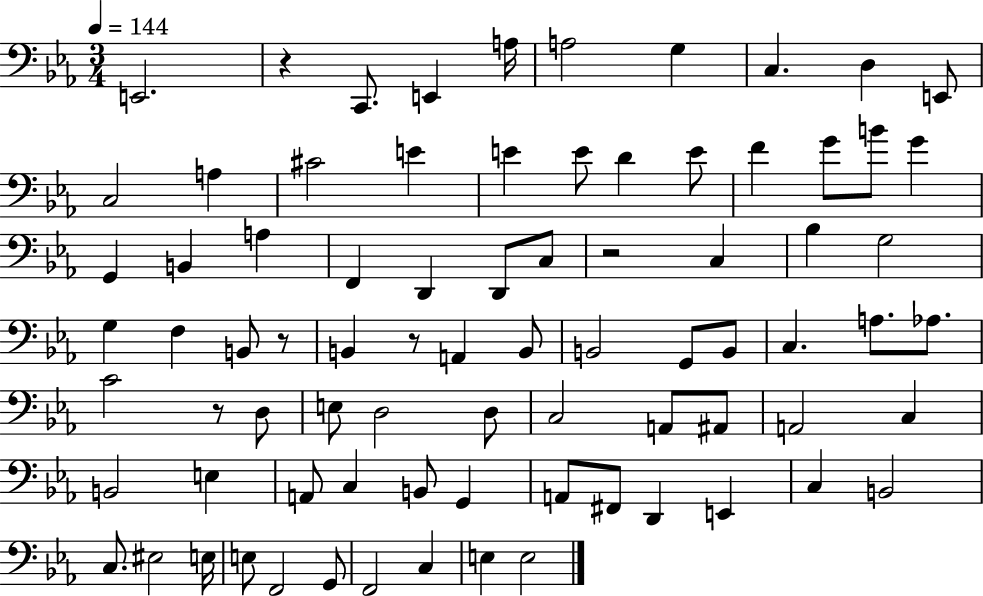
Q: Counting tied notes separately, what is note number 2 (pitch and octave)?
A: C2